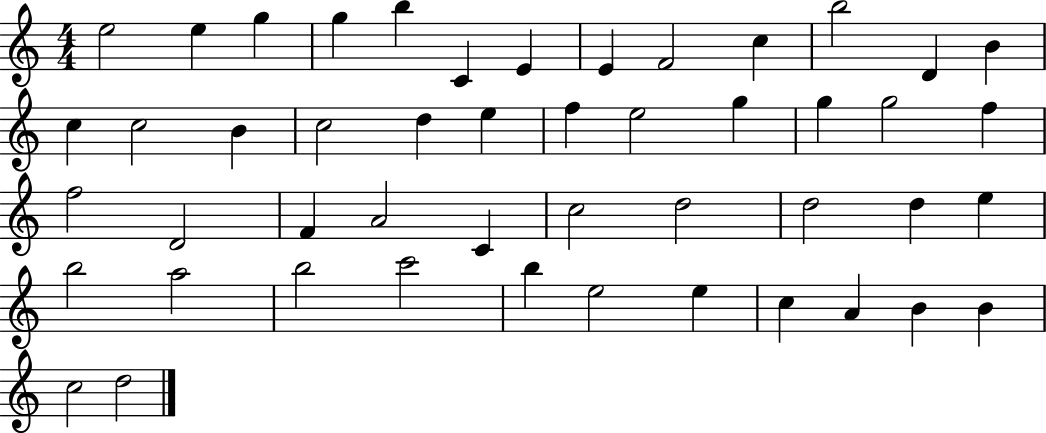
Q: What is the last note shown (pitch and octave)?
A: D5